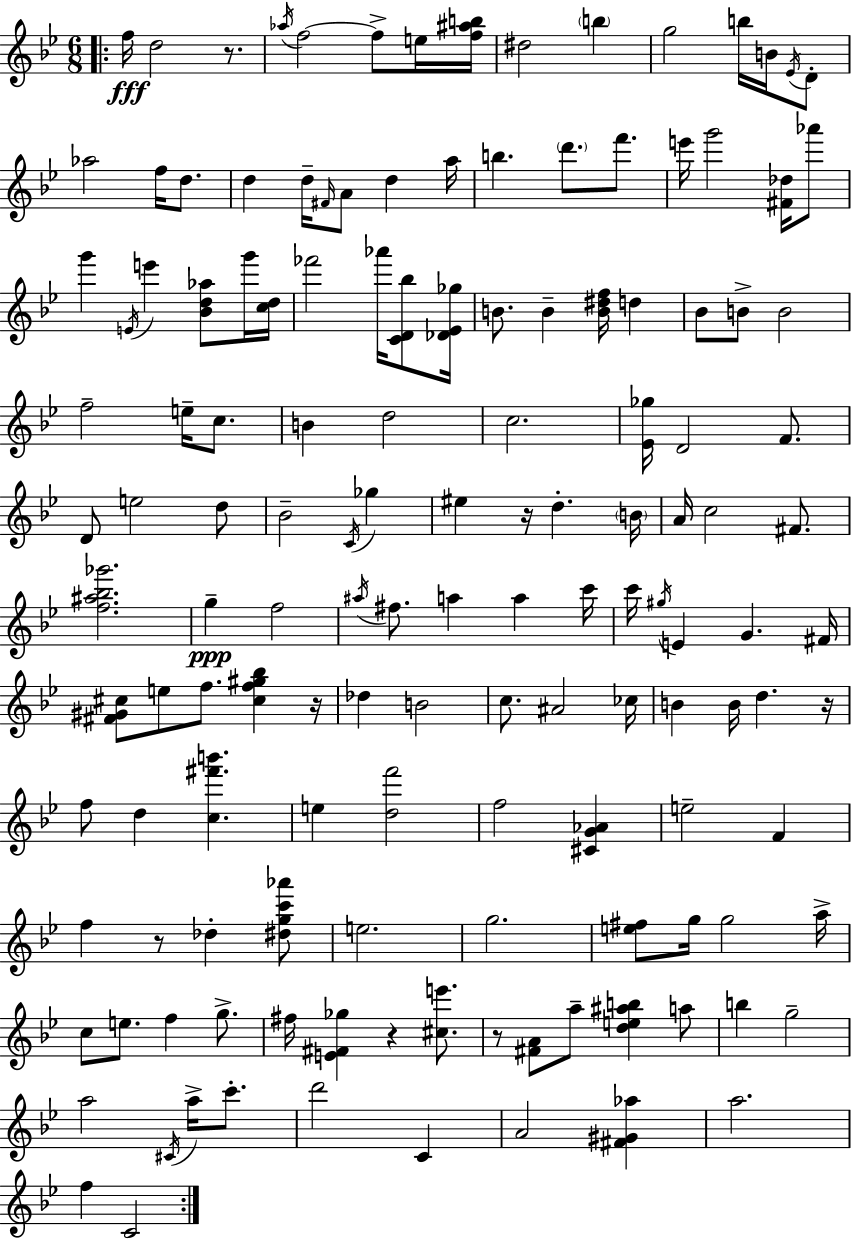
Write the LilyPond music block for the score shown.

{
  \clef treble
  \numericTimeSignature
  \time 6/8
  \key bes \major
  \repeat volta 2 { \bar ".|:" f''16\fff d''2 r8. | \acciaccatura { aes''16 } f''2~ f''8-> e''16 <f'' ais'' b''>16 | dis''2 \parenthesize b''4 | g''2 b''16 b'16 \acciaccatura { ees'16 } d'8-. | \break aes''2 f''16 d''8. | d''4 d''16-- \grace { fis'16 } a'8 d''4 a''16 | b''4. \parenthesize d'''8. f'''8. | e'''16 g'''2 <fis' des''>16 aes'''8 | \break g'''4 \acciaccatura { e'16 } e'''4 <bes' d'' aes''>8 g'''16 <c'' d''>16 | fes'''2 aes'''16 <c' d' bes''>8 <des' ees' ges''>16 | b'8. b'4-- <b' dis'' f''>16 d''4 | bes'8 b'8-> b'2 | \break f''2-- e''16-- c''8. | b'4 d''2 | c''2. | <ees' ges''>16 d'2 f'8. | \break d'8 e''2 d''8 | bes'2-- \acciaccatura { c'16 } ges''4 | eis''4 r16 d''4.-. \parenthesize b'16 | a'16 c''2 fis'8. | \break <f'' ais'' bes'' ges'''>2. | g''4--\ppp f''2 | \acciaccatura { ais''16 } fis''8. a''4 a''4 c'''16 | c'''16 \acciaccatura { gis''16 } e'4 g'4. fis'16 | \break <fis' gis' cis''>8 e''8 f''8. <cis'' f'' gis'' bes''>4 r16 | des''4 b'2 | c''8. ais'2 ces''16 | b'4 b'16 d''4. r16 | \break f''8 d''4 <c'' fis''' b'''>4. | e''4 <d'' f'''>2 | f''2 <cis' g' aes'>4 | e''2-- f'4 | \break f''4 r8 des''4-. <dis'' g'' c''' aes'''>8 | e''2. | g''2. | <e'' fis''>8 g''16 g''2 a''16-> | \break c''8 e''8. f''4 g''8.-> | fis''16 <e' fis' ges''>4 r4 <cis'' e'''>8. | r8 <fis' a'>8 a''8-- <d'' e'' ais'' b''>4 a''8 | b''4 g''2-- | \break a''2 \acciaccatura { cis'16 } a''16-> c'''8.-. | d'''2 c'4 | a'2 <fis' gis' aes''>4 | a''2. | \break f''4 c'2 | }
}